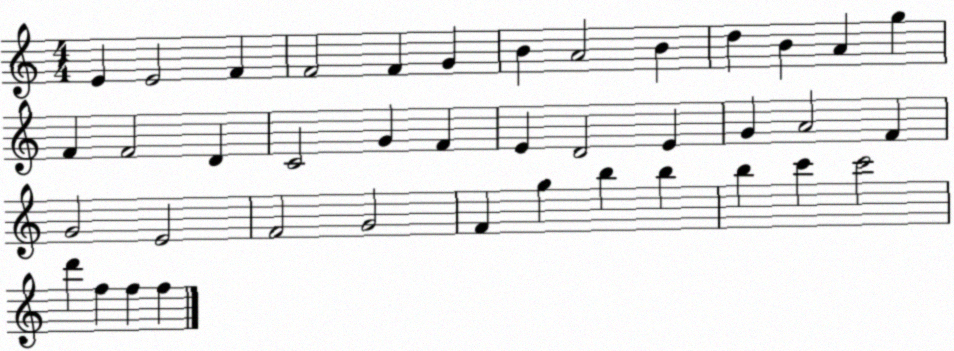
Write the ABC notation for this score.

X:1
T:
M:4/4
L:1/8
K:C
E2 E4 F2 | F4 F2 G2 | B2 A4 B2 | d2 B2 A2 g2 |
F2 F4 D2 | C4 G2 F2 | E2 D4 E2 | G2 A4 F2 |
G4 E4 | F4 G4 | F2 g2 b2 b2 | b2 c'2 c'4 |
d'2 f2 f2 f2 |]